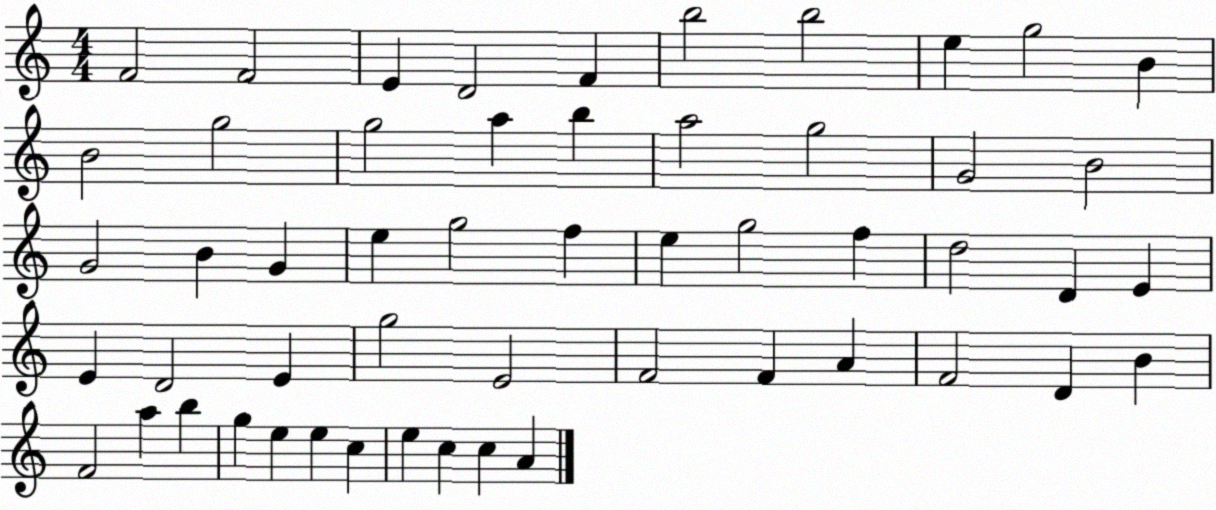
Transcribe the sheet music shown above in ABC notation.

X:1
T:
M:4/4
L:1/8
K:C
F4 F4 | E2 D4 F2 | b4 b4 | e2 g4 B2 |
B4 g4 | g4 a2 b2 | a4 g4 | G4 B4 |
G4 B2 G2 | e2 g4 f2 | e2 g4 f2 | d4 D2 E2 |
E2 D4 E2 | g4 E4 | F4 F2 A2 | F4 D2 B2 |
F4 a2 b2 | g2 e2 e2 c2 | e2 c2 c2 A2 |]